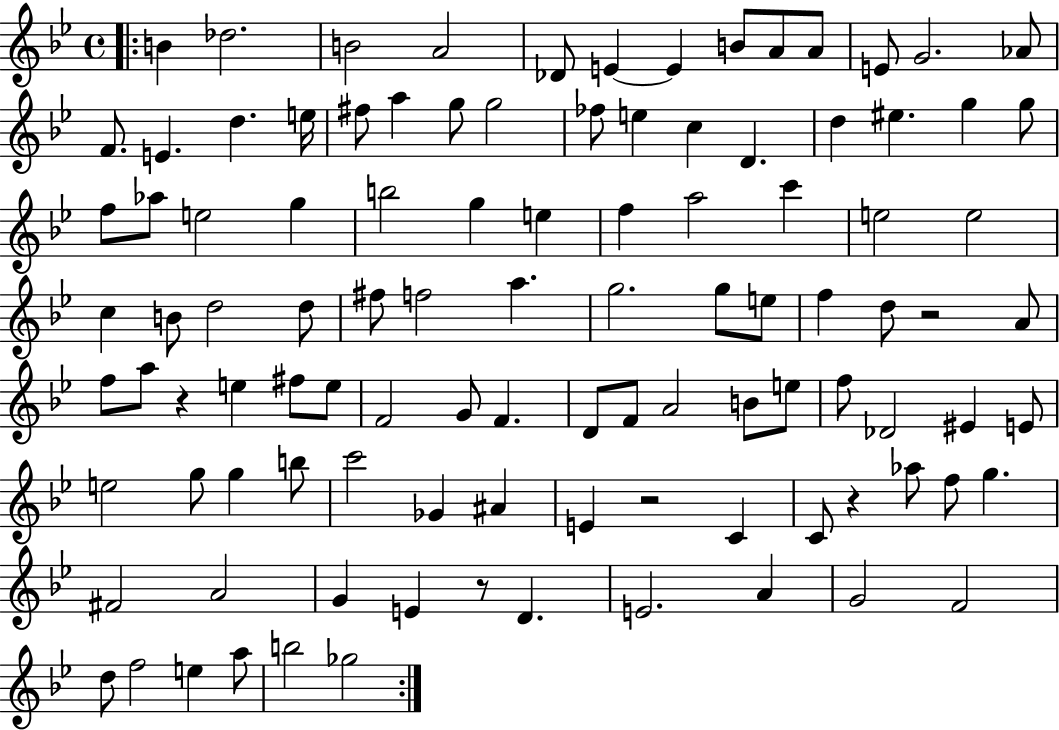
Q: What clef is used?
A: treble